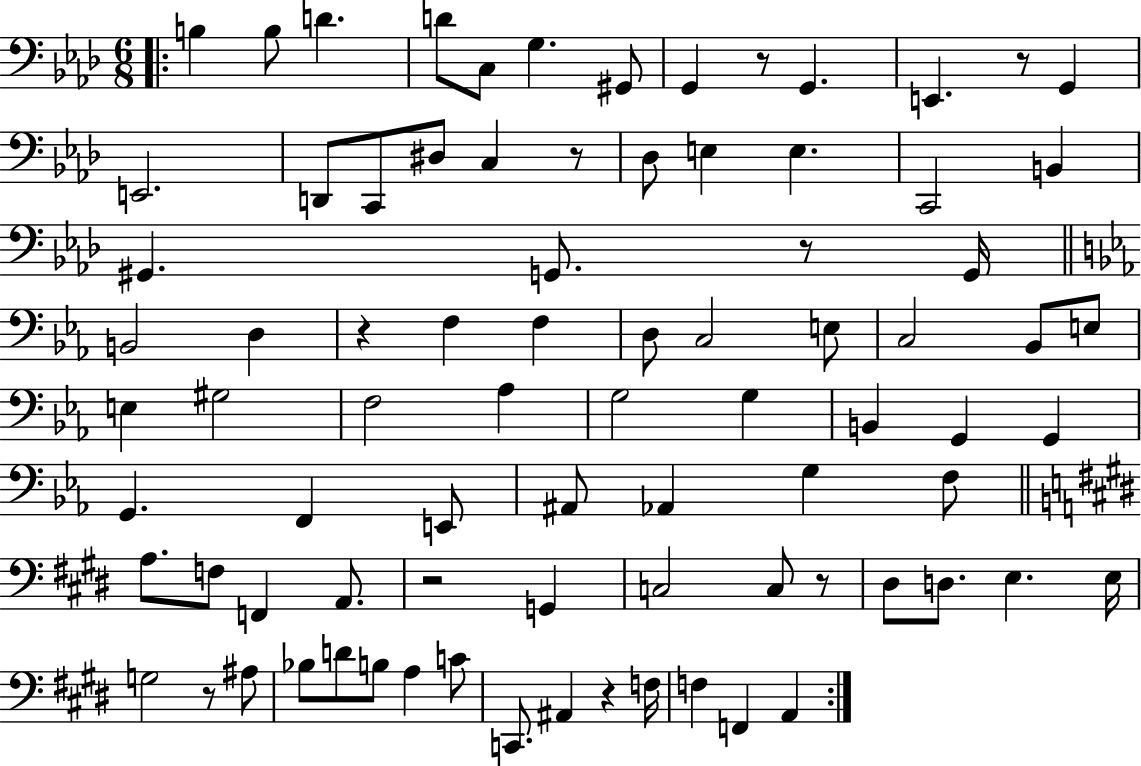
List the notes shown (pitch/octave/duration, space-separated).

B3/q B3/e D4/q. D4/e C3/e G3/q. G#2/e G2/q R/e G2/q. E2/q. R/e G2/q E2/h. D2/e C2/e D#3/e C3/q R/e Db3/e E3/q E3/q. C2/h B2/q G#2/q. G2/e. R/e G2/s B2/h D3/q R/q F3/q F3/q D3/e C3/h E3/e C3/h Bb2/e E3/e E3/q G#3/h F3/h Ab3/q G3/h G3/q B2/q G2/q G2/q G2/q. F2/q E2/e A#2/e Ab2/q G3/q F3/e A3/e. F3/e F2/q A2/e. R/h G2/q C3/h C3/e R/e D#3/e D3/e. E3/q. E3/s G3/h R/e A#3/e Bb3/e D4/e B3/e A3/q C4/e C2/e. A#2/q R/q F3/s F3/q F2/q A2/q